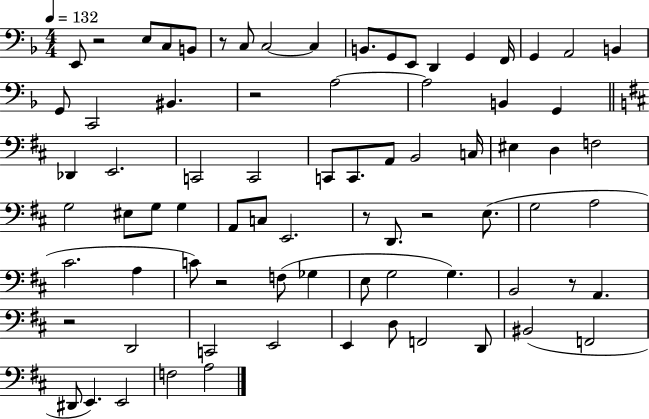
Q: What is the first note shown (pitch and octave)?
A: E2